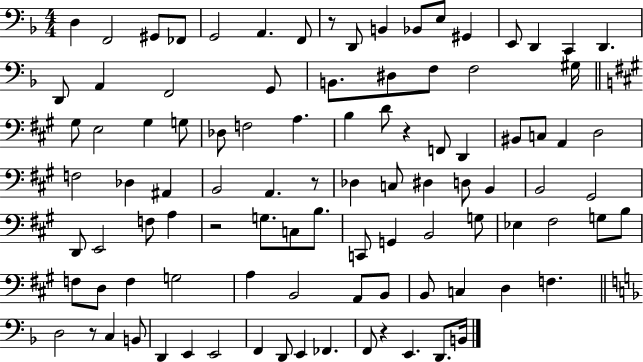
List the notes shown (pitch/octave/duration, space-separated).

D3/q F2/h G#2/e Fb2/e G2/h A2/q. F2/e R/e D2/e B2/q Bb2/e E3/e G#2/q E2/e D2/q C2/q D2/q. D2/e A2/q F2/h G2/e B2/e. D#3/e F3/e F3/h G#3/s G#3/e E3/h G#3/q G3/e Db3/e F3/h A3/q. B3/q D4/e R/q F2/e D2/q B#2/e C3/e A2/q D3/h F3/h Db3/q A#2/q B2/h A2/q. R/e Db3/q C3/e D#3/q D3/e B2/q B2/h G#2/h D2/e E2/h F3/e A3/q R/h G3/e. C3/e B3/e. C2/e G2/q B2/h G3/e Eb3/q F#3/h G3/e B3/e F3/e D3/e F3/q G3/h A3/q B2/h A2/e B2/e B2/e C3/q D3/q F3/q. D3/h R/e C3/q B2/e D2/q E2/q E2/h F2/q D2/e E2/q Fb2/q. F2/e R/q E2/q. D2/e. B2/s